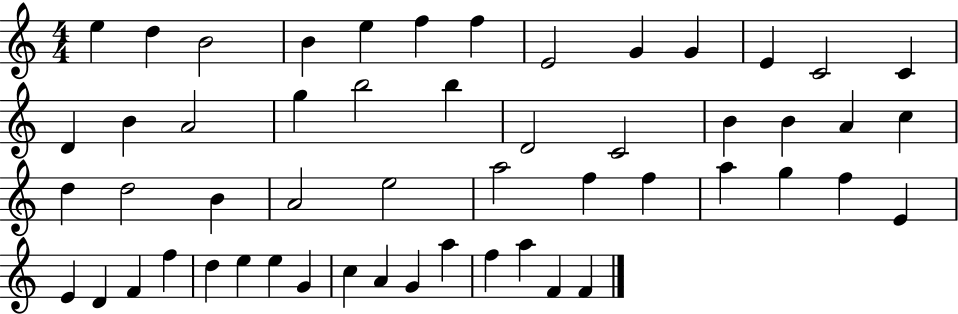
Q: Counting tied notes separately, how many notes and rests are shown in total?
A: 53